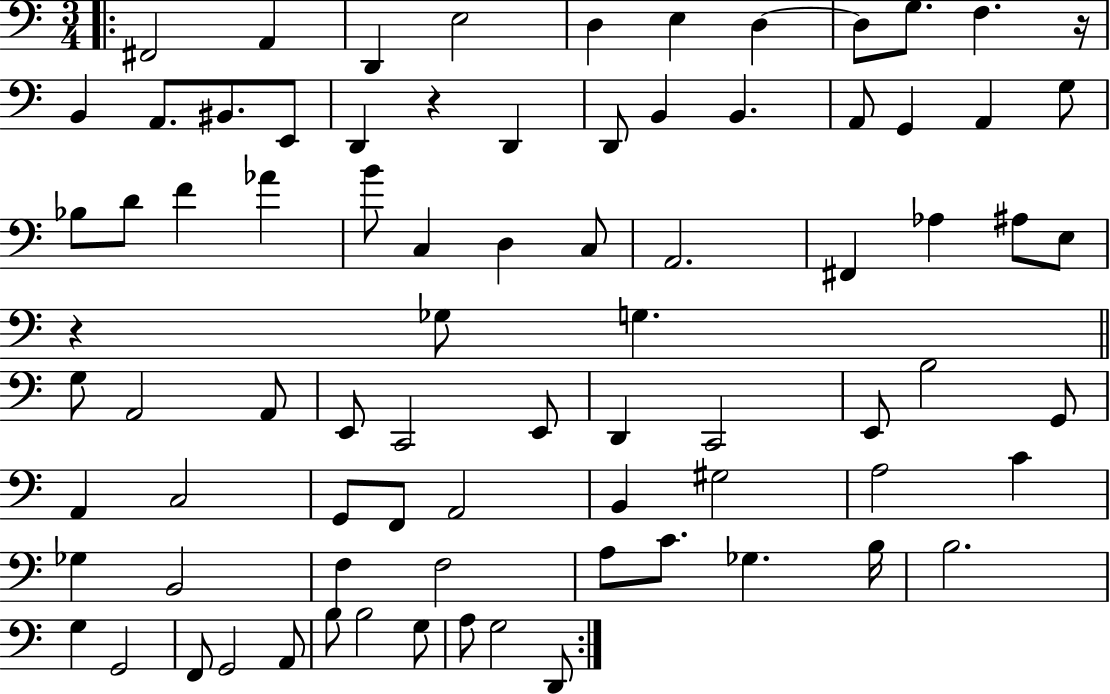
X:1
T:
M:3/4
L:1/8
K:C clef=bass
|: ^F,,4 A,,2 | D,,2 E,4 | D,2 E,2 D,2- | D, G,3/2 F,3 z/2 |
B,,2 A,,3/2 ^B,,3/2 E,, | D,,2 z2 D,,2 | D,, B,,2 B,,3 | A,, G,,2 A,,2 G, |
_B, D F2 _A2 | B C,2 D,2 C, | A,,6 | ^F,,2 _A,2 ^A, E, |
z2 _G, =G,3 ||
K:C clef=bass
G, A,,4 A,, | E,, C,,4 E,, | D,,2 C,,4 | E,, B,4 G,, |
A,,2 C,4 | G,, F,, A,,4 | B,,2 ^G,4 | A,4 C2 |
_G,2 B,,4 | F,2 F,4 | A, C3/2 _G,3 B,/2 | B,6 |
G,2 G,,4 | F,, G,,4 A,, | B, B,4 G, | A, G,4 D,, :|